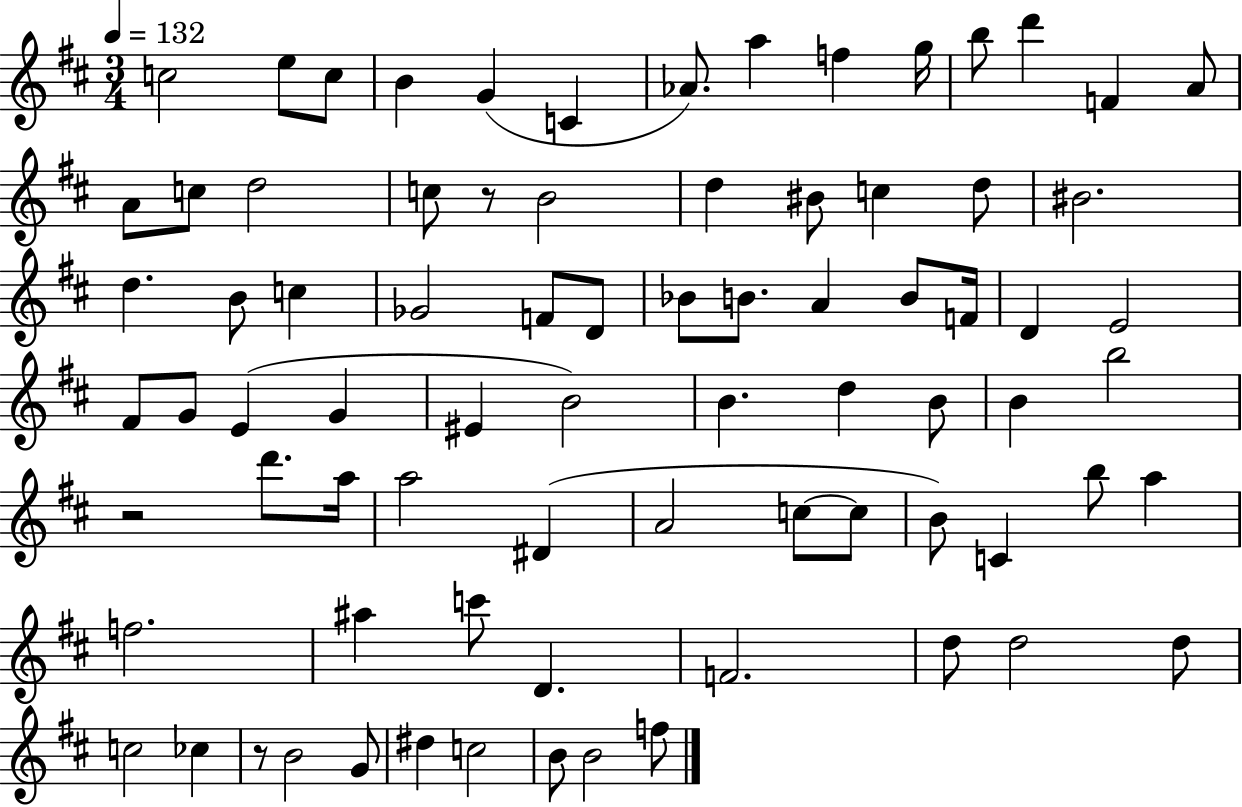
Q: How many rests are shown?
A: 3